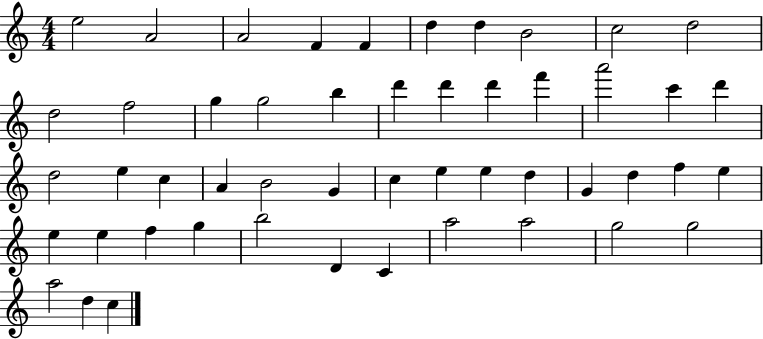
{
  \clef treble
  \numericTimeSignature
  \time 4/4
  \key c \major
  e''2 a'2 | a'2 f'4 f'4 | d''4 d''4 b'2 | c''2 d''2 | \break d''2 f''2 | g''4 g''2 b''4 | d'''4 d'''4 d'''4 f'''4 | a'''2 c'''4 d'''4 | \break d''2 e''4 c''4 | a'4 b'2 g'4 | c''4 e''4 e''4 d''4 | g'4 d''4 f''4 e''4 | \break e''4 e''4 f''4 g''4 | b''2 d'4 c'4 | a''2 a''2 | g''2 g''2 | \break a''2 d''4 c''4 | \bar "|."
}